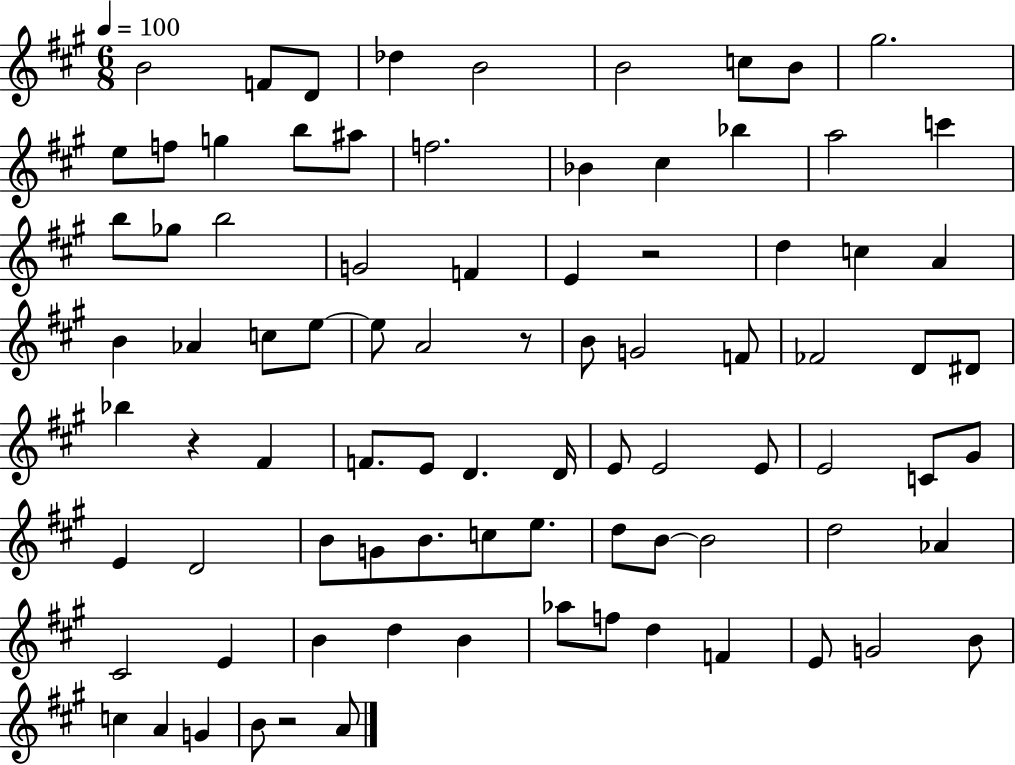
{
  \clef treble
  \numericTimeSignature
  \time 6/8
  \key a \major
  \tempo 4 = 100
  b'2 f'8 d'8 | des''4 b'2 | b'2 c''8 b'8 | gis''2. | \break e''8 f''8 g''4 b''8 ais''8 | f''2. | bes'4 cis''4 bes''4 | a''2 c'''4 | \break b''8 ges''8 b''2 | g'2 f'4 | e'4 r2 | d''4 c''4 a'4 | \break b'4 aes'4 c''8 e''8~ | e''8 a'2 r8 | b'8 g'2 f'8 | fes'2 d'8 dis'8 | \break bes''4 r4 fis'4 | f'8. e'8 d'4. d'16 | e'8 e'2 e'8 | e'2 c'8 gis'8 | \break e'4 d'2 | b'8 g'8 b'8. c''8 e''8. | d''8 b'8~ b'2 | d''2 aes'4 | \break cis'2 e'4 | b'4 d''4 b'4 | aes''8 f''8 d''4 f'4 | e'8 g'2 b'8 | \break c''4 a'4 g'4 | b'8 r2 a'8 | \bar "|."
}